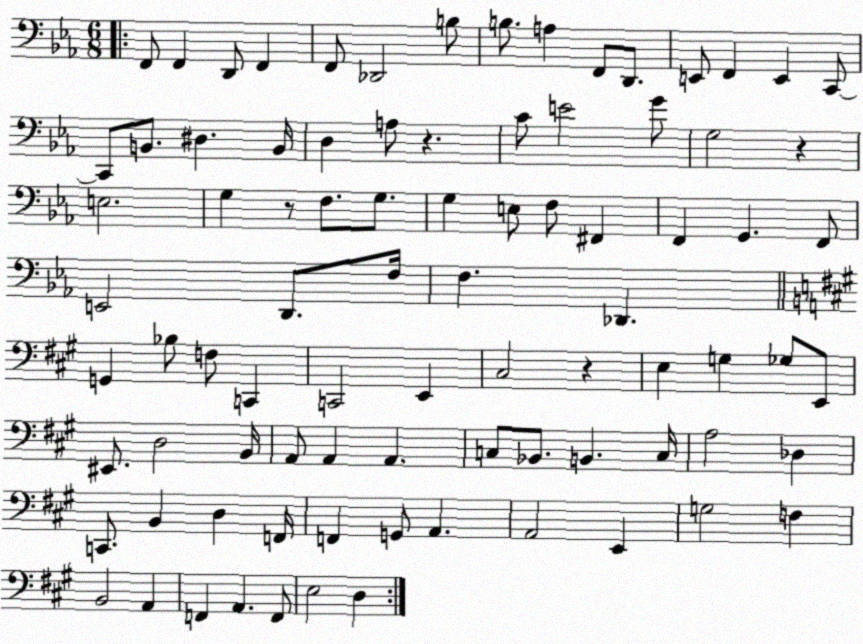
X:1
T:
M:6/8
L:1/8
K:Eb clef=bass
|: F,, F,,2 D,, F,,2 | F,, _D,,4 =B, | =B,3/2 =A,2 F,, D,,3/2 | =E,, F,,2 =E,,2 C,,- |
C,, =B,,3/2 ^D,3 =B,,/2 | D,2 =A, z3 | C =E4 G | G,4 z2 |
=E,6 | G,2 z F,3/2 G,3/2 | G,2 =E, F, ^F,,2 | F,,2 G,,3 F,, |
=E,,4 D,,3/2 F,/2 | F,3 _D,,3 ||
K:A clef=bass
=G,,2 _B, =F, =C,,2 | =C,,4 E,,2 | C,4 z2 | E,2 =G,2 _G, E,, |
^E,,3/2 D,4 B,,/2 | A,, A,,2 A,,3 | =C, _B,,3/2 =B,,3 =C,/2 | A,4 _D,2 |
=C,,3/2 B,,2 D,2 =F,,/2 | =F,,2 =G,, A,,3 | A,,4 E,,2 | =G,4 =F,2 |
B,,4 A,,2 | =F,,2 A,,3 =F,, | E,4 D,2 :|